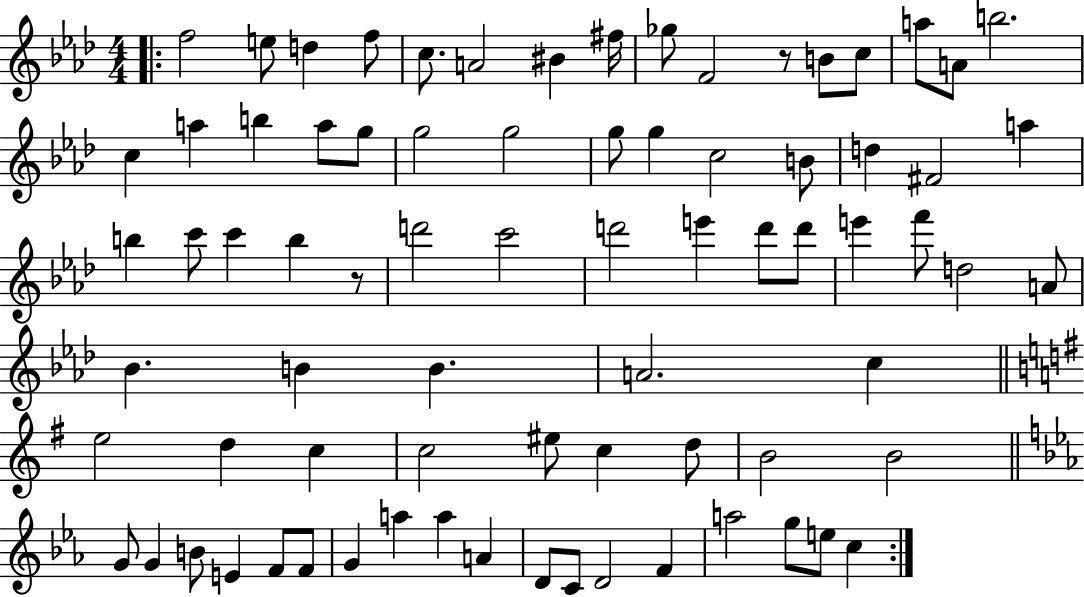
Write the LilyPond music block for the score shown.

{
  \clef treble
  \numericTimeSignature
  \time 4/4
  \key aes \major
  \repeat volta 2 { \bar ".|:" f''2 e''8 d''4 f''8 | c''8. a'2 bis'4 fis''16 | ges''8 f'2 r8 b'8 c''8 | a''8 a'8 b''2. | \break c''4 a''4 b''4 a''8 g''8 | g''2 g''2 | g''8 g''4 c''2 b'8 | d''4 fis'2 a''4 | \break b''4 c'''8 c'''4 b''4 r8 | d'''2 c'''2 | d'''2 e'''4 d'''8 d'''8 | e'''4 f'''8 d''2 a'8 | \break bes'4. b'4 b'4. | a'2. c''4 | \bar "||" \break \key e \minor e''2 d''4 c''4 | c''2 eis''8 c''4 d''8 | b'2 b'2 | \bar "||" \break \key ees \major g'8 g'4 b'8 e'4 f'8 f'8 | g'4 a''4 a''4 a'4 | d'8 c'8 d'2 f'4 | a''2 g''8 e''8 c''4 | \break }
}